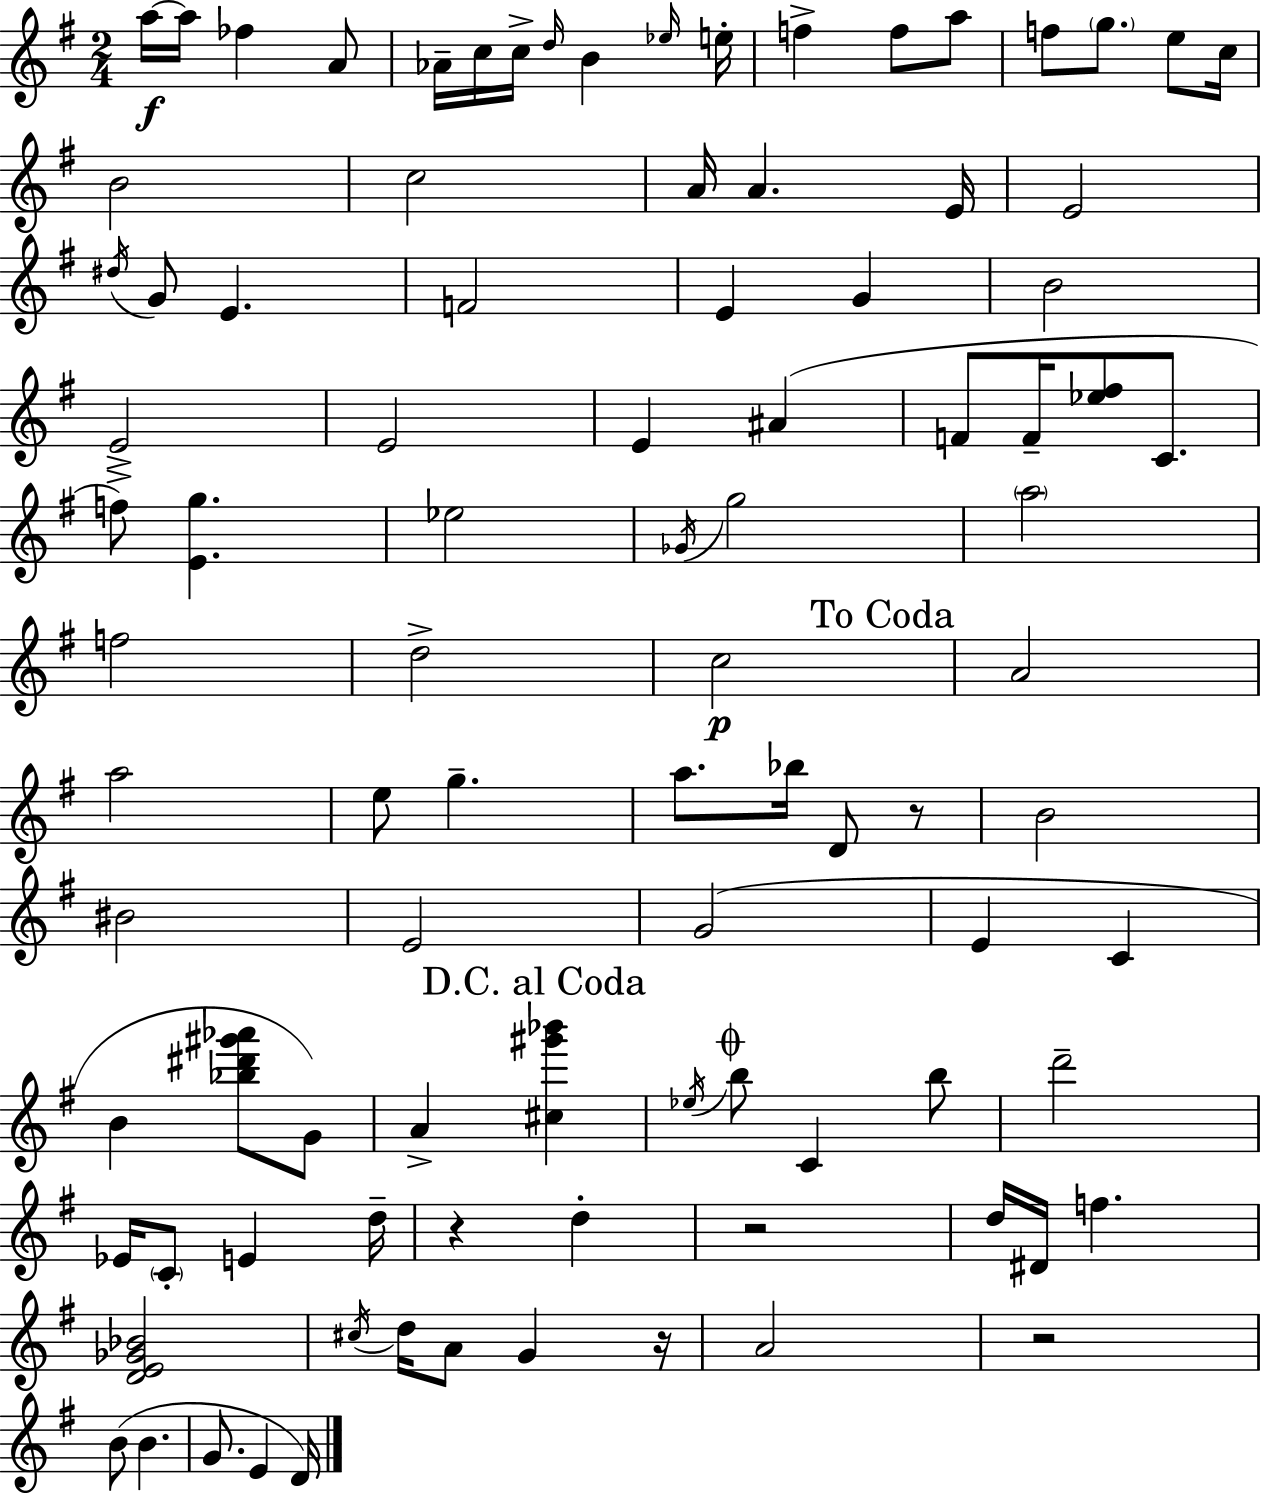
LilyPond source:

{
  \clef treble
  \numericTimeSignature
  \time 2/4
  \key g \major
  a''16~\f a''16 fes''4 a'8 | aes'16-- c''16 c''16-> \grace { d''16 } b'4 \grace { ees''16 } e''16-. | f''4-> f''8 a''8 | f''8 \parenthesize g''8. e''8 c''16 | \break b'2 | c''2 | a'16 a'4. e'16 | e'2 | \break \acciaccatura { dis''16 } g'8 e'4. | f'2 | e'4 g'4 | b'2 | \break e'2-> | e'2 | e'4 ais'4( | f'8 f'16-- <ees'' fis''>8 c'8. | \break f''8->) <e' g''>4. | ees''2 | \acciaccatura { ges'16 } g''2 | \parenthesize a''2 | \break f''2 | d''2-> | c''2\p | \once \override Score.RehearsalMark.break-visibility = #begin-of-line-invisible \once \override Score.RehearsalMark.self-alignment-X = #RIGHT \mark "To Coda" a'2 | \break a''2 | e''8 g''4.-- | a''8. bes''16 d'8 r8 | b'2 | \break bis'2 | e'2 | g'2( | e'4 c'4 | \break b'4 <bes'' dis''' gis''' aes'''>8 g'8) | a'4-> <cis'' gis''' bes'''>4 | \once \override Score.RehearsalMark.break-visibility = #begin-of-line-invisible \once \override Score.RehearsalMark.self-alignment-X = #RIGHT \mark "D.C. al Coda" \acciaccatura { ees''16 } <>^\markup { \musicglyph "scripts.coda" } b''8 c'4 b''8 | d'''2-- | \break ees'16 \parenthesize c'8-. e'4 d''16-- | r4 d''4-. | r2 | d''16 dis'16 f''4. | \break <d' e' ges' bes'>2 | \acciaccatura { cis''16 } d''16 a'8 g'4 r16 | a'2 | r2 | \break b'8( b'4. | g'8. e'4 d'16) | \bar "|."
}